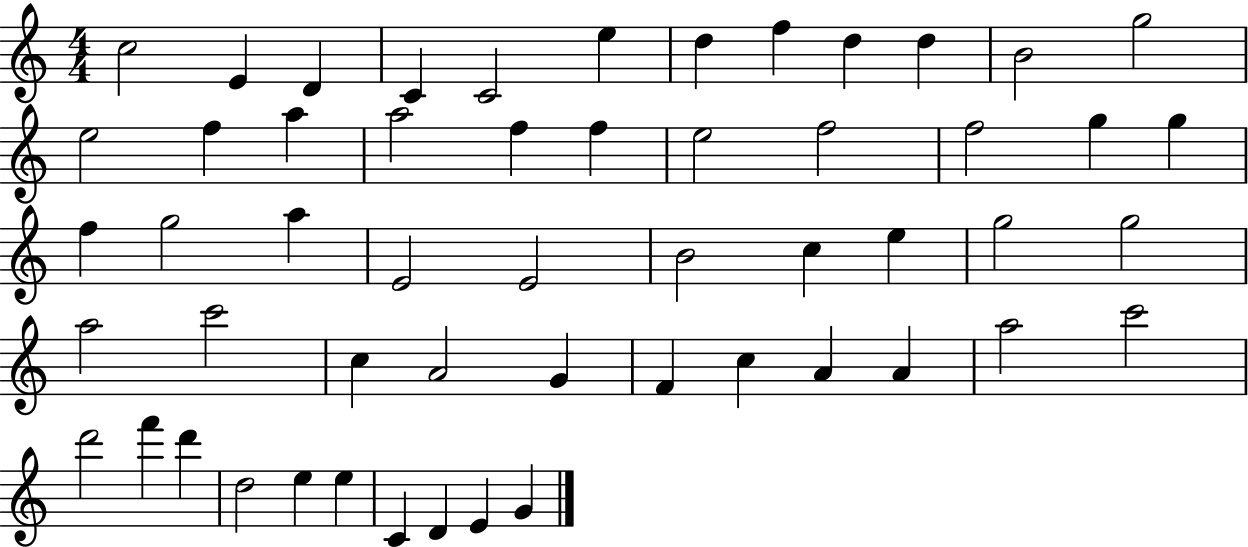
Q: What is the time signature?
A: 4/4